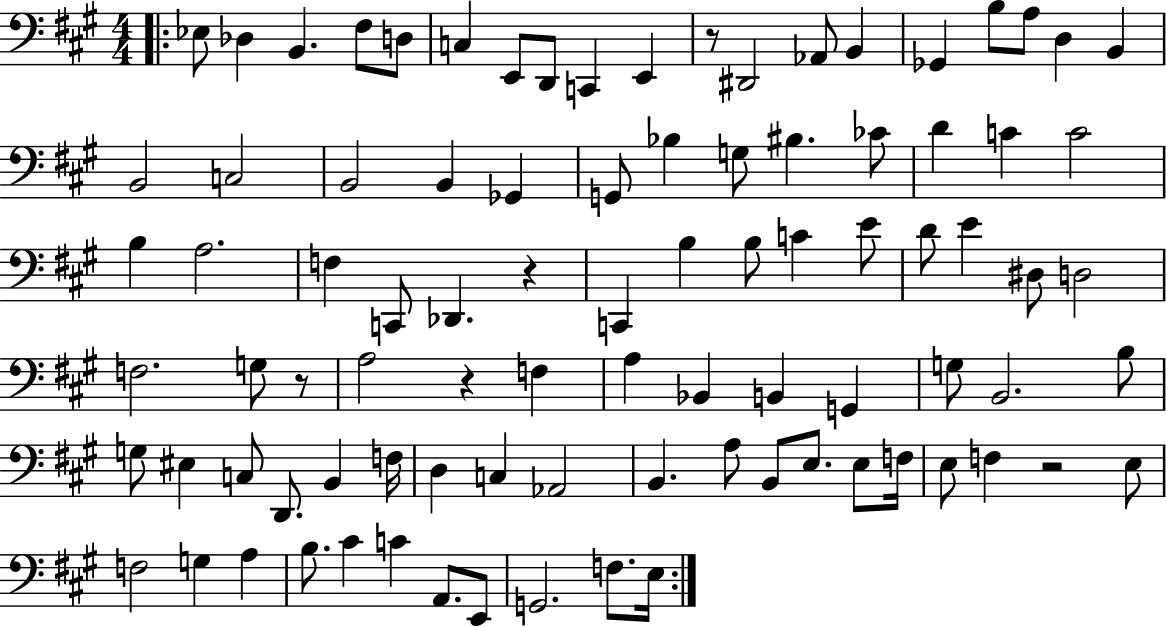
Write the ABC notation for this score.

X:1
T:
M:4/4
L:1/8
K:A clef=bass
|: _E, _D,2 B,,3 F, =D, | =C,2 E,, D,, =C,,2 E,,2 | z ^D,,4 _A,, B,,2 | _G,,2 B, A, D,2 B,,2 |
B,,4 =C,4 | B,,4 B,,2 _G,,2 | =G,, _B,2 =G, ^B,3 _C | D2 =C2 =C4 |
B,2 A,6 | =F,2 =C,, _D,,3 z2 | =C,,2 B,2 B, =C2 E | D E2 ^D, =D,4 |
=F,6 =G, z | A,4 z2 =F,2 | A,2 _B,,2 =B,,2 =G,,2 | =G, B,,6 B, |
=G, ^E,2 =C, D,,3/2 B,,2 =F,/2 | D,2 =C,2 _A,,4 | B,,3 A, B,, E,3/2 E, =F,/2 | E, =F,2 z4 E, |
=F,4 =G,2 A,2 | B,3/2 C2 =C2 A,,3/2 E,, | =G,,6 =F,3/2 E,/2 :|